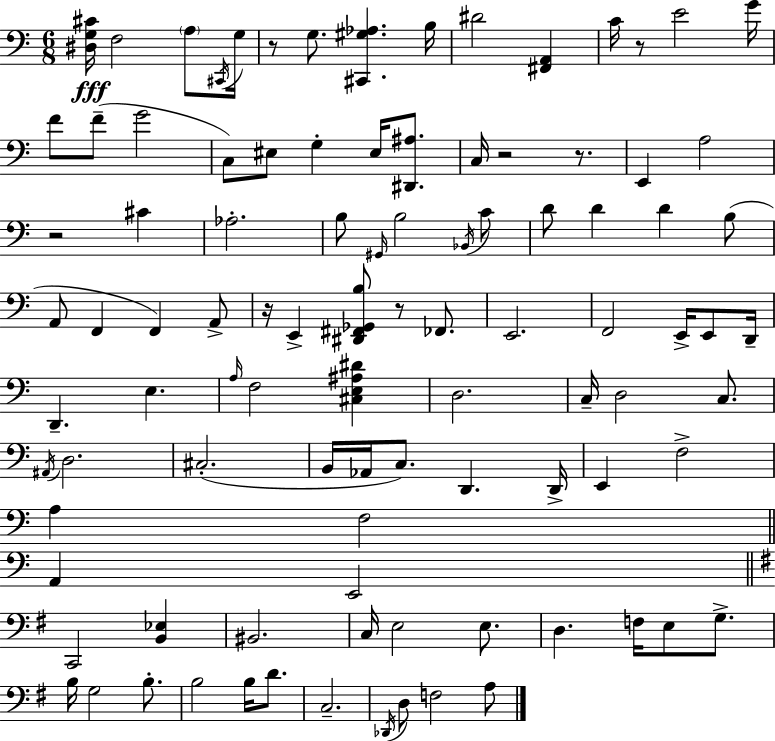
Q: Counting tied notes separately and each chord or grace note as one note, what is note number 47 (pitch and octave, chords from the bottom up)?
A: D2